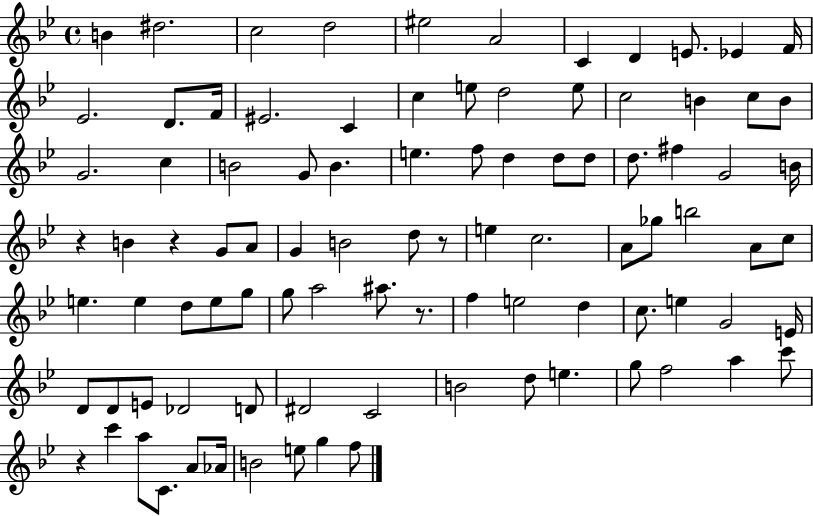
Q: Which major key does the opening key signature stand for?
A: Bb major